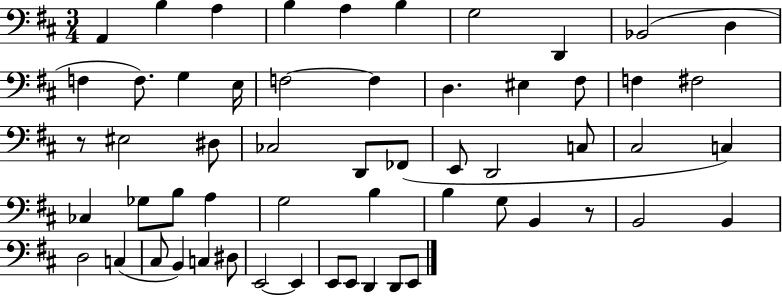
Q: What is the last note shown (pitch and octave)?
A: E2